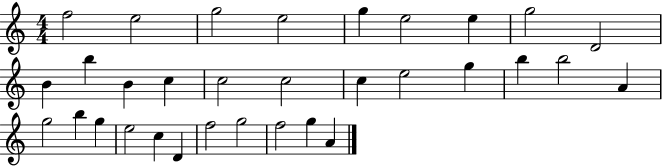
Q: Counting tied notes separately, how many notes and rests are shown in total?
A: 32